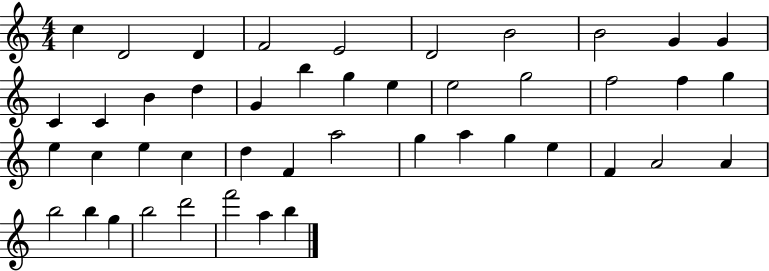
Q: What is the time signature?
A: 4/4